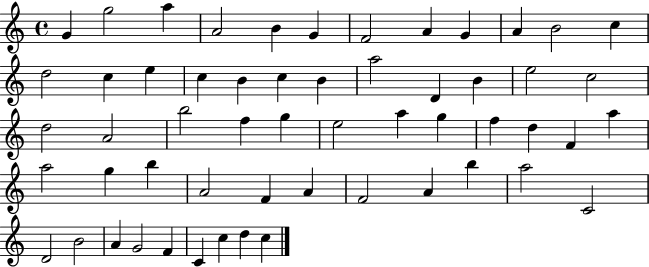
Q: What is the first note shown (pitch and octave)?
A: G4